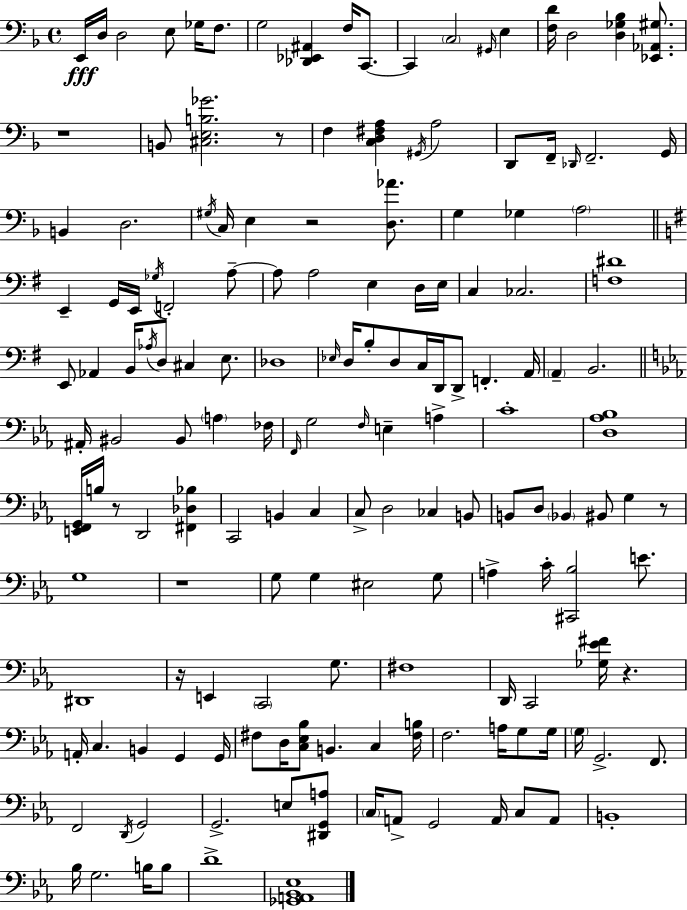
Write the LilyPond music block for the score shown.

{
  \clef bass
  \time 4/4
  \defaultTimeSignature
  \key d \minor
  e,16\fff d16 d2 e8 ges16 f8. | g2 <des, ees, ais,>4 f16 c,8.~ | c,4 \parenthesize c2 \grace { gis,16 } e4 | <f d'>16 d2 <d ges bes>4 <ees, aes, gis>8. | \break r1 | b,8 <cis e b ges'>2. r8 | f4 <c d fis a>4 \acciaccatura { gis,16 } a2 | d,8 f,16-- \grace { des,16 } f,2.-- g,16 | \break b,4 d2. | \acciaccatura { gis16 } c16 e4 r2 <d aes'>8. | g4 ges4 \parenthesize a2 | \bar "||" \break \key e \minor e,4-- g,16 e,16 \acciaccatura { ges16 } f,2-. a8--~ | a8 a2 e4 d16 e16 | c4 ces2. | <f dis'>1 | \break e,8 aes,4 b,16 \acciaccatura { aes16 } d8 cis4 e8. | des1 | \grace { ees16 } d16 b8-. d8 c16 d,16 d,8-> f,4.-. a,16 | \parenthesize a,4-- b,2. | \break \bar "||" \break \key c \minor ais,16-. bis,2 bis,8 \parenthesize a4 fes16 | \grace { f,16 } g2 \grace { f16 } e4-- a4-> | c'1-. | <d aes bes>1 | \break <e, f, g,>16 b16 r8 d,2 <fis, des bes>4 | c,2 b,4 c4 | c8-> d2 ces4 b,8 | b,8 d8 \parenthesize bes,4 bis,8 g4 r8 | \break g1 | r1 | g8 g4 eis2 g8 | a4-> c'16-. <cis, bes>2 e'8. | \break dis,1 | r16 e,4 \parenthesize c,2 g8. | fis1 | d,16 c,2 <ges ees' fis'>16 r4. | \break a,16-. c4. b,4 g,4 g,16 | fis8 d16 <c ees bes>8 b,4. c4 <fis b>16 | f2. a16 g8 g16 | \parenthesize g16 g,2.-> f,8. | \break f,2 \acciaccatura { d,16 } g,2 | g,2.-> e8 <dis, g, a>8 | \parenthesize c16 a,8-> g,2 a,16 c8 a,8 | b,1-. | \break bes16 g2. b16 b8 | d'1-> | <ges, a, bes, ees>1 | \bar "|."
}